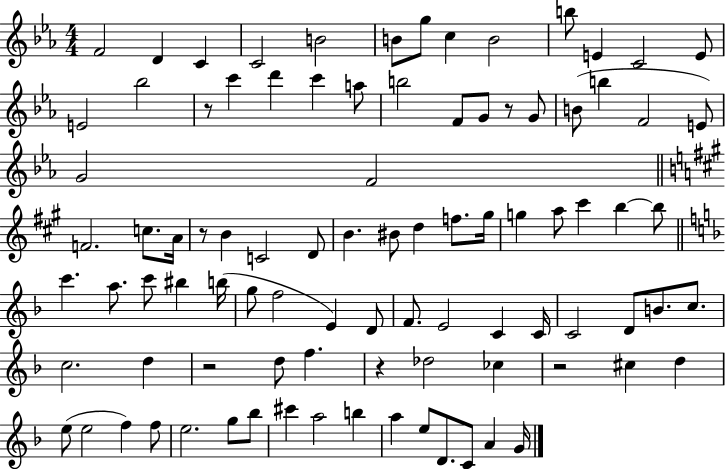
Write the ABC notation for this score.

X:1
T:
M:4/4
L:1/8
K:Eb
F4 D2 C2 | C4 =B4 | =B g c2 =B4 | =b =E2 C4 =E |
=E4 b4 | z c'2 d'2 c'2 =a | =b4 F G z G | (=B =b2 F4 =E) |
G4 F4 ||
K:A
=F6 =c3/2 A/2 | z B2 =C4 D | B3 ^B d2 =f3/2 g/2 | =g2 a c'2 b2- b ||
K:Dm
c'3 a3/2 c' ^b2 (=b/2 | g f4 E2) D | F3/2 E4 C2 C/2 | C4 D =B3/2 c3/2 |
c6 d2 | z4 d f3 | z2 _d4 _c2 | z4 ^c2 d2 |
(e e4 f2) f | e6 g b | ^c'2 a4 =b2 | a2 e D3/2 C A2 G/2 |]